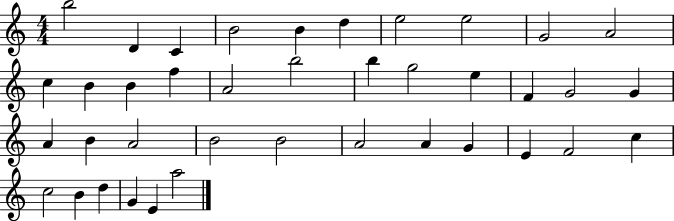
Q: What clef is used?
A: treble